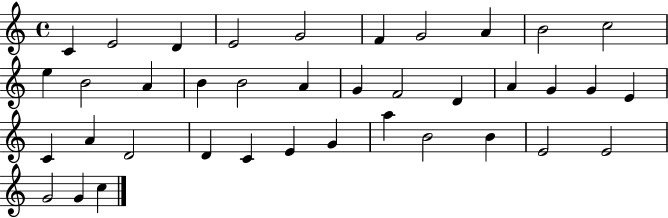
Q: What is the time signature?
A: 4/4